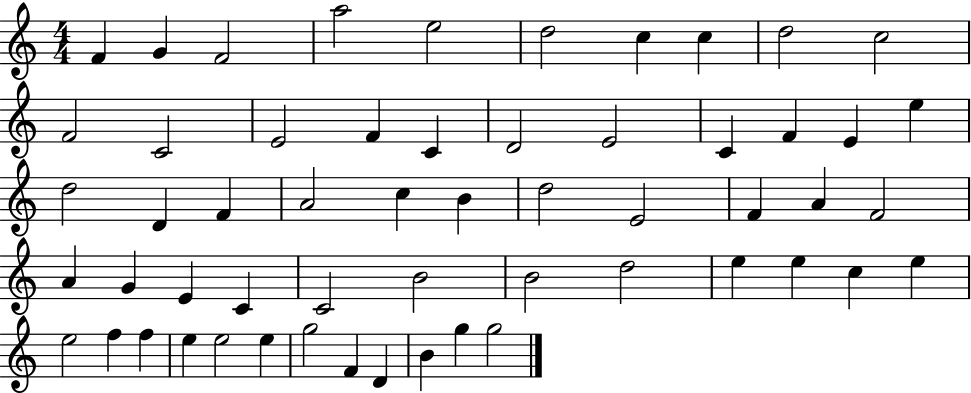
{
  \clef treble
  \numericTimeSignature
  \time 4/4
  \key c \major
  f'4 g'4 f'2 | a''2 e''2 | d''2 c''4 c''4 | d''2 c''2 | \break f'2 c'2 | e'2 f'4 c'4 | d'2 e'2 | c'4 f'4 e'4 e''4 | \break d''2 d'4 f'4 | a'2 c''4 b'4 | d''2 e'2 | f'4 a'4 f'2 | \break a'4 g'4 e'4 c'4 | c'2 b'2 | b'2 d''2 | e''4 e''4 c''4 e''4 | \break e''2 f''4 f''4 | e''4 e''2 e''4 | g''2 f'4 d'4 | b'4 g''4 g''2 | \break \bar "|."
}